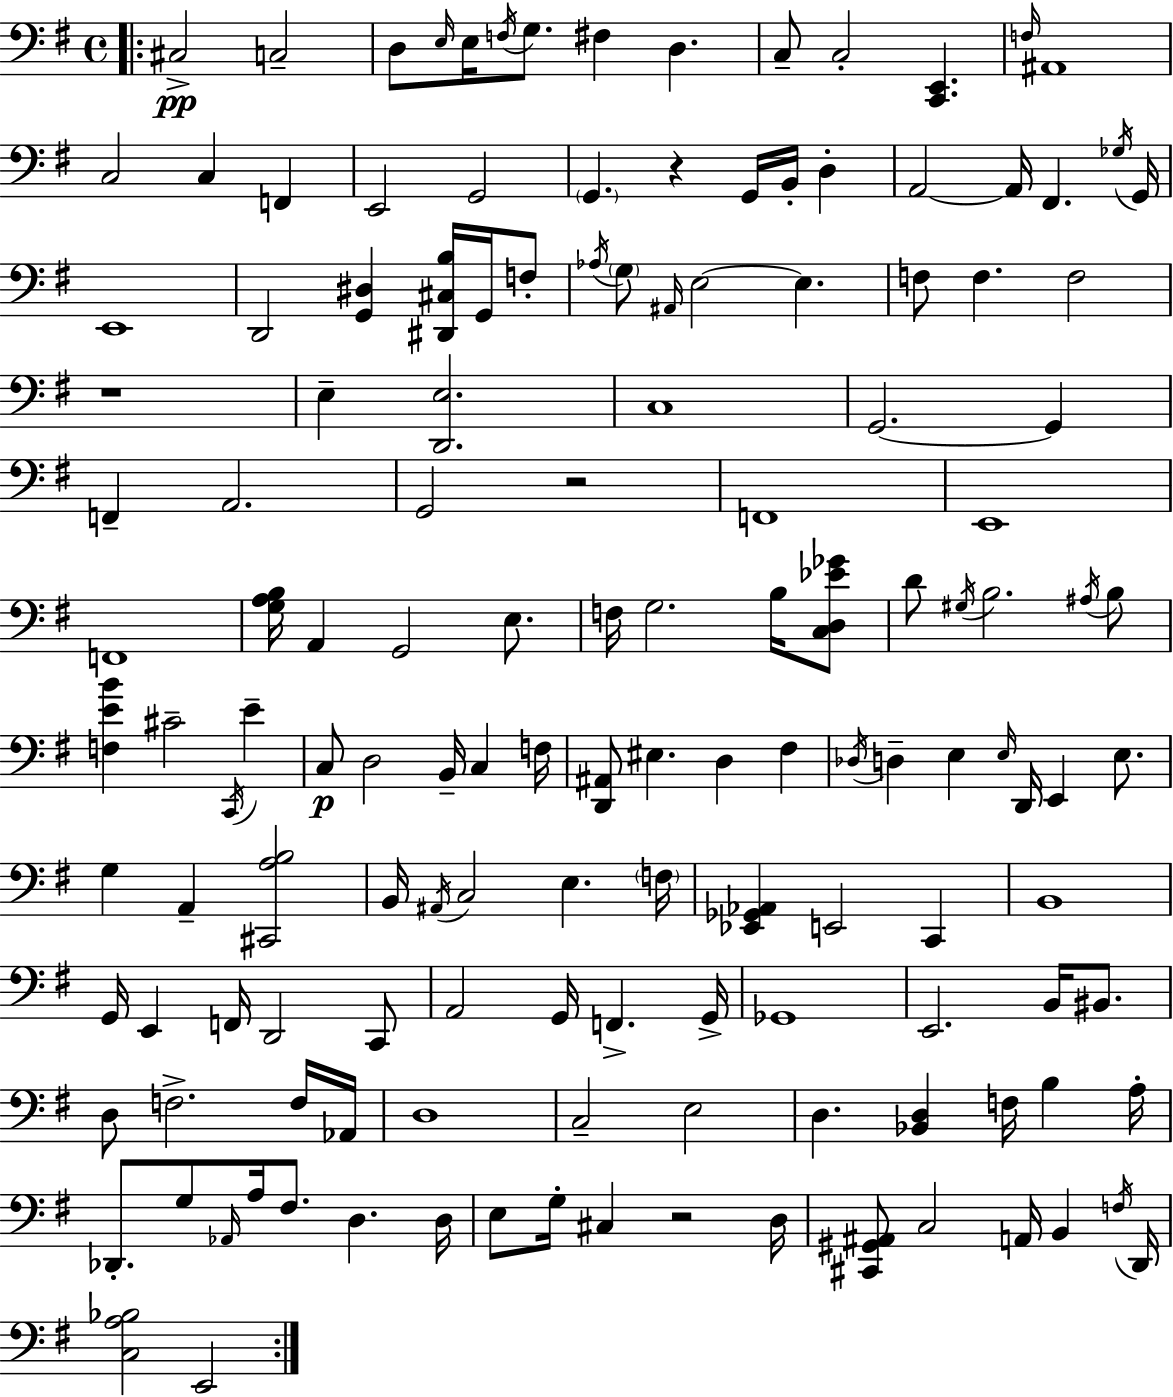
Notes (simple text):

C#3/h C3/h D3/e {E3/s} E3/s {F3/s} G3/e. F#3/q D3/q. C3/e C3/h [C2,E2]/q. {F3/s} A#2/w C3/h C3/q F2/q E2/h G2/h G2/q. R/q G2/s B2/s D3/q A2/h A2/s F#2/q. {Gb3/s} G2/s E2/w D2/h [G2,D#3]/q [D#2,C#3,B3]/s G2/s F3/e {Ab3/s} G3/e {A#2/s} E3/h E3/q. F3/e F3/q. F3/h R/w E3/q [D2,E3]/h. C3/w G2/h. G2/q F2/q A2/h. G2/h R/h F2/w E2/w F2/w [G3,A3,B3]/s A2/q G2/h E3/e. F3/s G3/h. B3/s [C3,D3,Eb4,Gb4]/e D4/e {G#3/s} B3/h. {A#3/s} B3/e [F3,E4,B4]/q C#4/h {C2/s} E4/q C3/e D3/h B2/s C3/q F3/s [D2,A#2]/e E#3/q. D3/q F#3/q {Db3/s} D3/q E3/q {E3/s} D2/s E2/q E3/e. G3/q A2/q [C#2,A3,B3]/h B2/s {A#2/s} C3/h E3/q. F3/s [Eb2,Gb2,Ab2]/q E2/h C2/q B2/w G2/s E2/q F2/s D2/h C2/e A2/h G2/s F2/q. G2/s Gb2/w E2/h. B2/s B#2/e. D3/e F3/h. F3/s Ab2/s D3/w C3/h E3/h D3/q. [Bb2,D3]/q F3/s B3/q A3/s Db2/e. G3/e {Ab2/s} A3/s F#3/e. D3/q. D3/s E3/e G3/s C#3/q R/h D3/s [C#2,G#2,A#2]/e C3/h A2/s B2/q {F3/s} D2/s [C3,A3,Bb3]/h E2/h